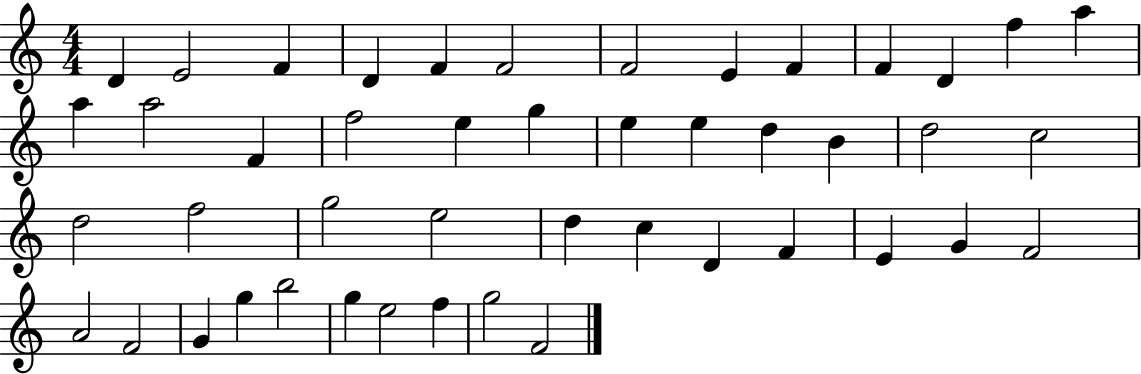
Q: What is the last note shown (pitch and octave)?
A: F4